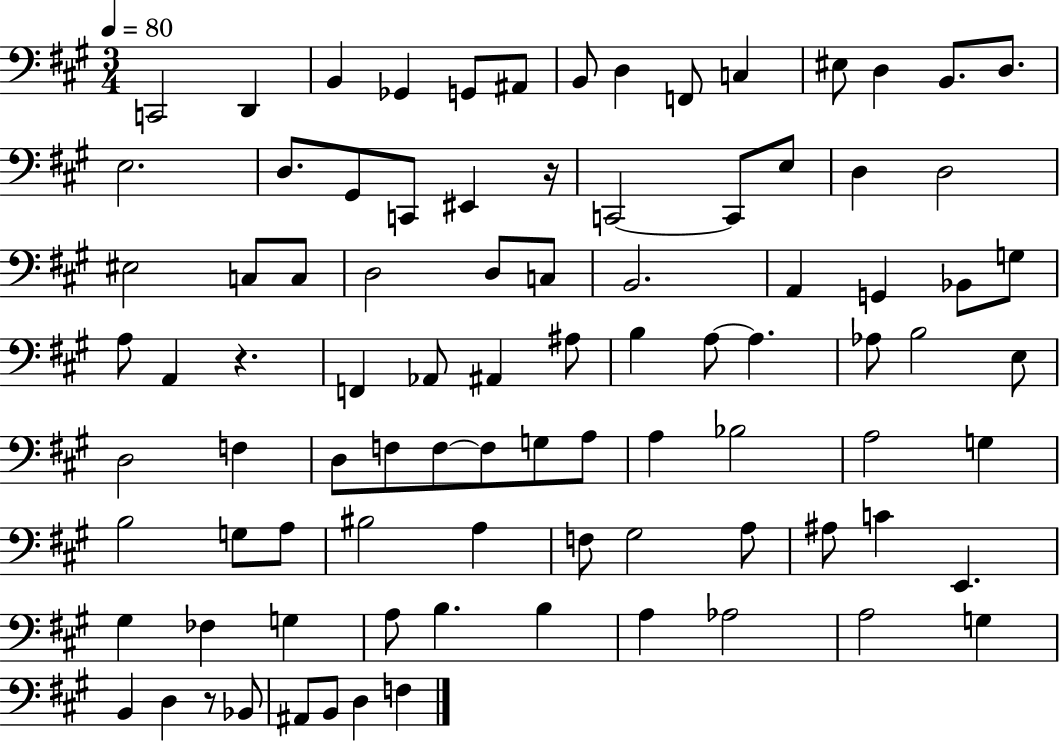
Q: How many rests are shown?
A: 3